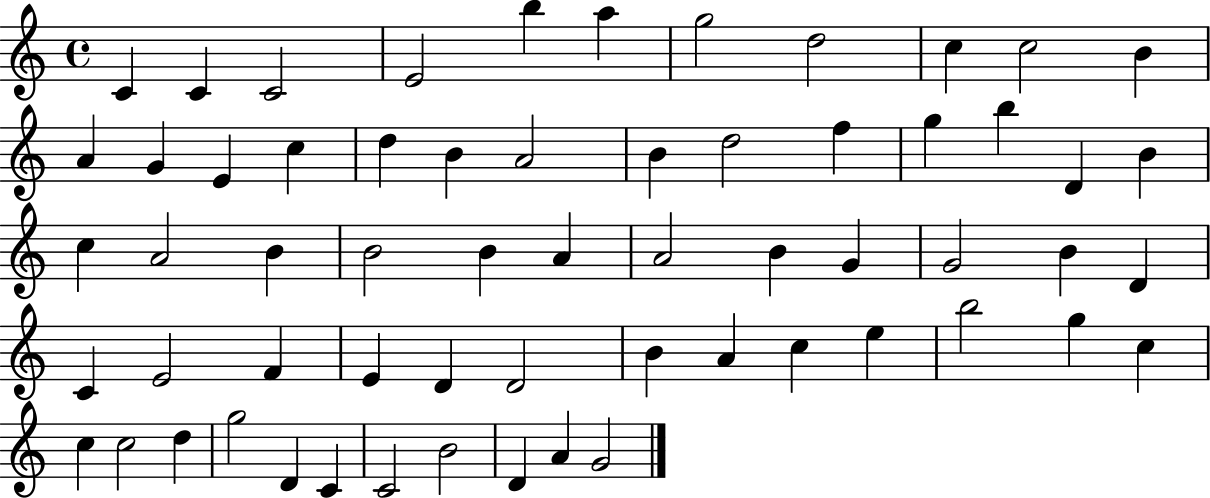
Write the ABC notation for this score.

X:1
T:
M:C
L:1/8
K:C
C2 C2 C4 | E4 b2 a2 | g4 d4 | c2 c4 B2 |
A2 G2 E2 c2 | d2 B2 A4 | B2 d4 f2 | g2 b2 D2 B2 |
c2 A4 B2 | B4 B2 A2 | A4 B2 G2 | G4 B2 D2 |
C2 E4 F2 | E2 D2 D4 | B2 A2 c2 e2 | b4 g2 c2 |
c2 c4 d2 | g4 D2 C2 | C4 B4 | D2 A2 G4 |]